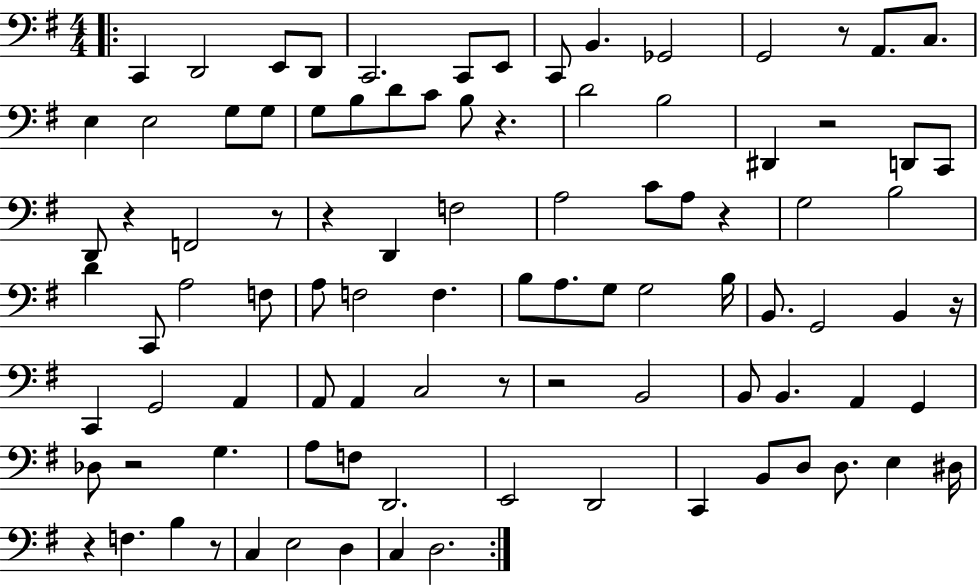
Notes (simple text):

C2/q D2/h E2/e D2/e C2/h. C2/e E2/e C2/e B2/q. Gb2/h G2/h R/e A2/e. C3/e. E3/q E3/h G3/e G3/e G3/e B3/e D4/e C4/e B3/e R/q. D4/h B3/h D#2/q R/h D2/e C2/e D2/e R/q F2/h R/e R/q D2/q F3/h A3/h C4/e A3/e R/q G3/h B3/h D4/q C2/e A3/h F3/e A3/e F3/h F3/q. B3/e A3/e. G3/e G3/h B3/s B2/e. G2/h B2/q R/s C2/q G2/h A2/q A2/e A2/q C3/h R/e R/h B2/h B2/e B2/q. A2/q G2/q Db3/e R/h G3/q. A3/e F3/e D2/h. E2/h D2/h C2/q B2/e D3/e D3/e. E3/q D#3/s R/q F3/q. B3/q R/e C3/q E3/h D3/q C3/q D3/h.